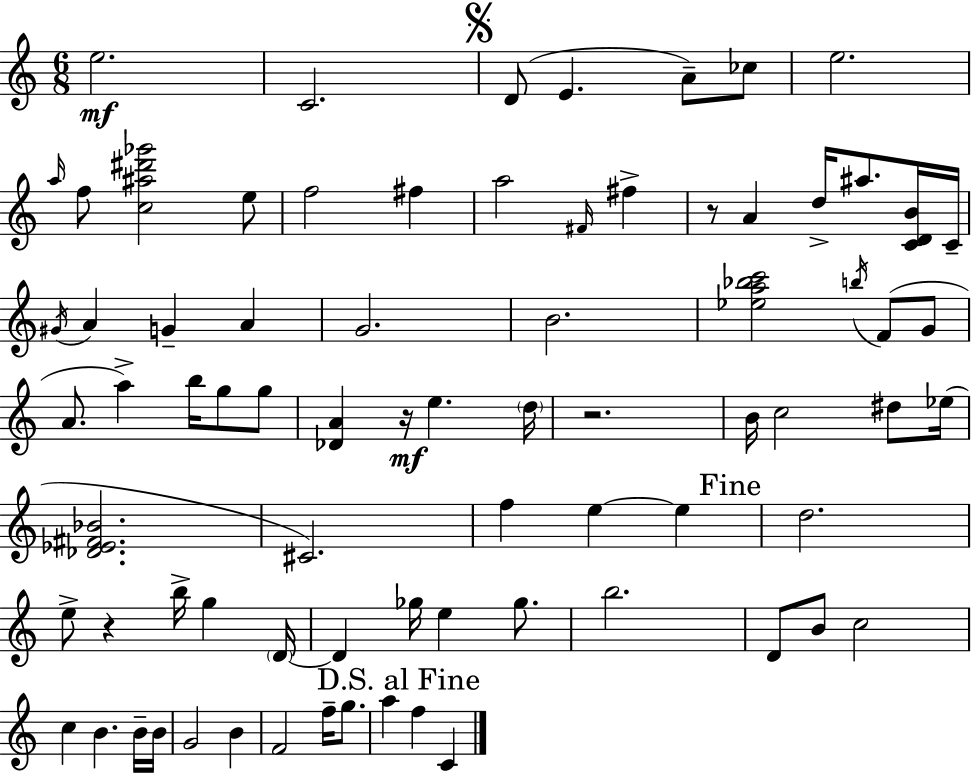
{
  \clef treble
  \numericTimeSignature
  \time 6/8
  \key a \minor
  e''2.\mf | c'2. | \mark \markup { \musicglyph "scripts.segno" } d'8( e'4. a'8--) ces''8 | e''2. | \break \grace { a''16 } f''8 <c'' ais'' dis''' ges'''>2 e''8 | f''2 fis''4 | a''2 \grace { fis'16 } fis''4-> | r8 a'4 d''16-> ais''8. <c' d' b'>16 c'16-- | \break \acciaccatura { gis'16 } a'4 g'4-- a'4 | g'2. | b'2. | <ees'' a'' bes'' c'''>2 \acciaccatura { b''16 }( f'8 g'8 | \break a'8. a''4->) b''16 g''8 g''8 | <des' a'>4 r16\mf e''4. \parenthesize d''16 | r2. | b'16 c''2 dis''8 ees''16( | \break <des' ees' fis' bes'>2. | cis'2.) | f''4 e''4~ e''4 | \once \override Score.RehearsalMark.break-visibility = #begin-of-line-invisible \once \override Score.RehearsalMark.self-alignment-X = #RIGHT \mark "Fine" d''2. | \break e''8-> r4 b''16-> g''4 \parenthesize d'16~ | d'4 ges''16 e''4 ges''8. | b''2. | d'8 b'8 c''2 | \break c''4 b'4. b'16-- b'16 | g'2 b'4 | f'2 f''16-- g''8. | a''4 f''4 c'4 | \break \once \override Score.RehearsalMark.break-visibility = #begin-of-line-invisible \once \override Score.RehearsalMark.self-alignment-X = #RIGHT \mark "D.S. al Fine" \bar "|."
}